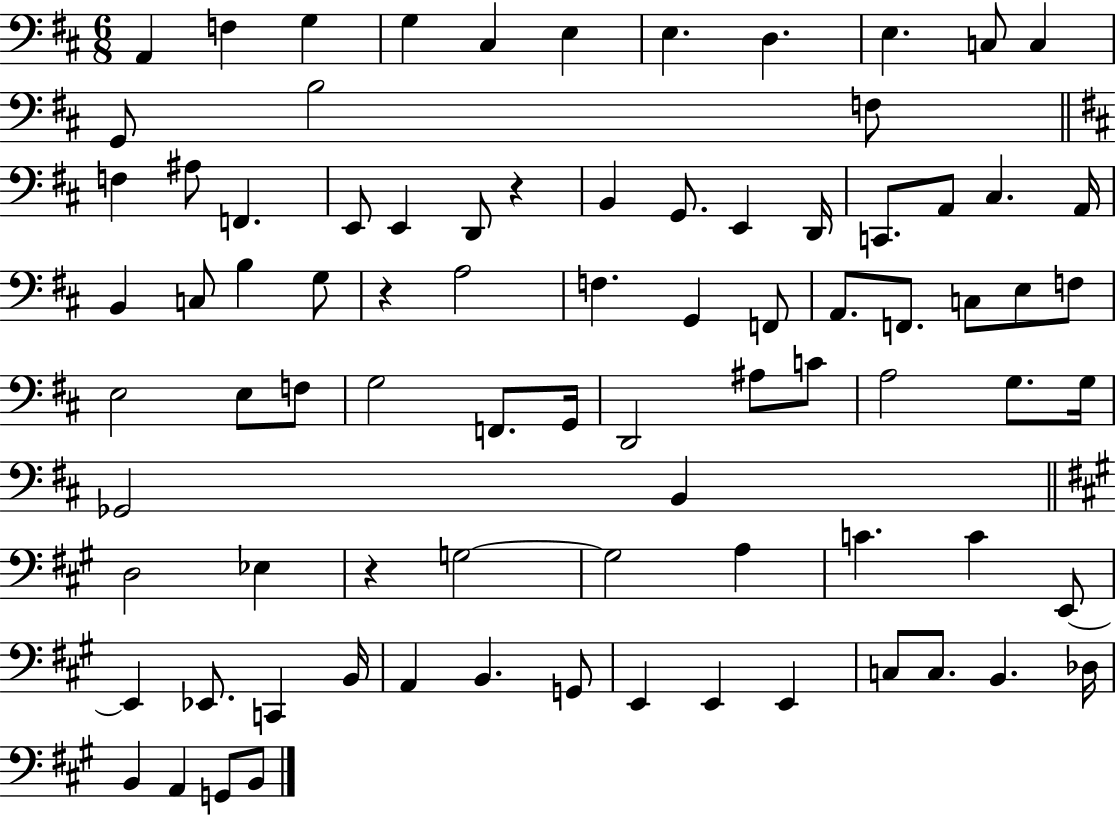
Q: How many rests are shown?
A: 3